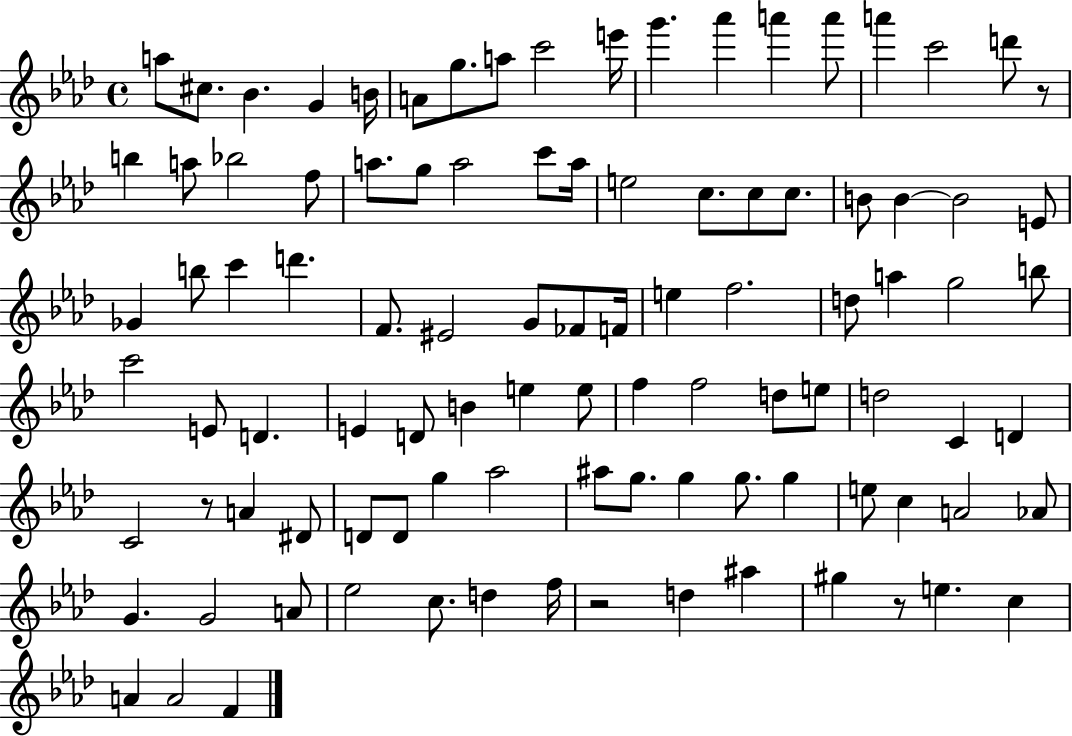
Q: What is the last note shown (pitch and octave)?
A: F4